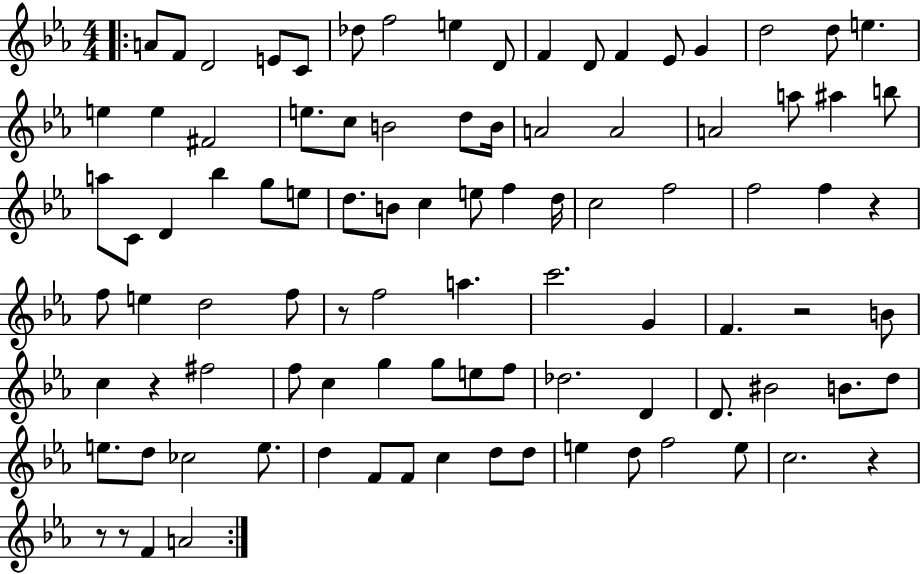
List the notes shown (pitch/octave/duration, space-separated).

A4/e F4/e D4/h E4/e C4/e Db5/e F5/h E5/q D4/e F4/q D4/e F4/q Eb4/e G4/q D5/h D5/e E5/q. E5/q E5/q F#4/h E5/e. C5/e B4/h D5/e B4/s A4/h A4/h A4/h A5/e A#5/q B5/e A5/e C4/e D4/q Bb5/q G5/e E5/e D5/e. B4/e C5/q E5/e F5/q D5/s C5/h F5/h F5/h F5/q R/q F5/e E5/q D5/h F5/e R/e F5/h A5/q. C6/h. G4/q F4/q. R/h B4/e C5/q R/q F#5/h F5/e C5/q G5/q G5/e E5/e F5/e Db5/h. D4/q D4/e. B#4/h B4/e. D5/e E5/e. D5/e Cb5/h E5/e. D5/q F4/e F4/e C5/q D5/e D5/e E5/q D5/e F5/h E5/e C5/h. R/q R/e R/e F4/q A4/h